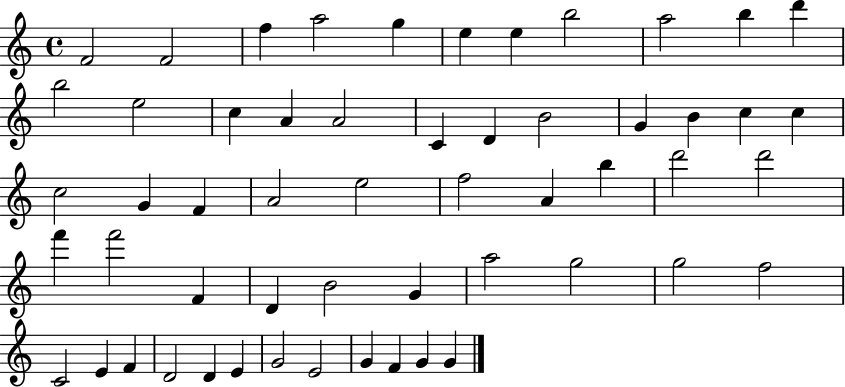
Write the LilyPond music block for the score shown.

{
  \clef treble
  \time 4/4
  \defaultTimeSignature
  \key c \major
  f'2 f'2 | f''4 a''2 g''4 | e''4 e''4 b''2 | a''2 b''4 d'''4 | \break b''2 e''2 | c''4 a'4 a'2 | c'4 d'4 b'2 | g'4 b'4 c''4 c''4 | \break c''2 g'4 f'4 | a'2 e''2 | f''2 a'4 b''4 | d'''2 d'''2 | \break f'''4 f'''2 f'4 | d'4 b'2 g'4 | a''2 g''2 | g''2 f''2 | \break c'2 e'4 f'4 | d'2 d'4 e'4 | g'2 e'2 | g'4 f'4 g'4 g'4 | \break \bar "|."
}